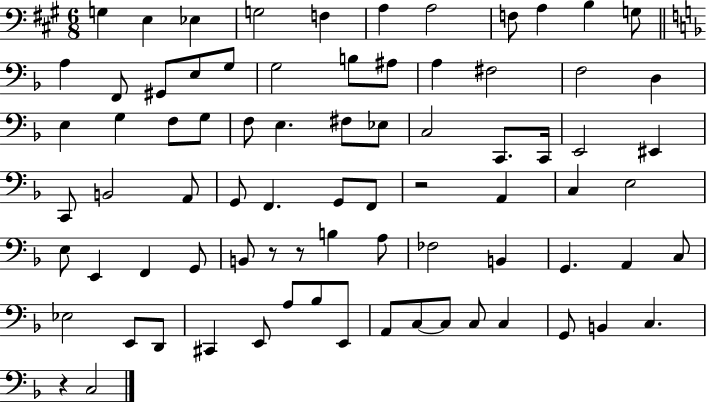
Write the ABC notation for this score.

X:1
T:
M:6/8
L:1/8
K:A clef=bass
=G,2 E,2 _E,2 | =G,4 =F,2 | A,2 A,4 | =F, A,2 B,2 =G, ||
K:F clef=bass
A,2 F,, ^G,, E, =G, | G,4 =B, ^A, | A,2 ^F,4 | F,4 D,2 |
E,2 G,2 F, G, | F, E,3 ^F, _E, | C,4 C,,3/2 C,,/2 | E,,4 ^E,,2 |
C,, =B,,4 A,, | G,, F,,3 G,, F,, | z4 A,,2 | C,2 E,4 |
E, E,,2 F,,2 G,, | =B,, z z =B,2 A, | _F,4 =B,,2 | G,,3 A,,2 C, |
_E,4 =E,, D,, | ^C,,2 E,, A, B, E,, | A,, C,- C, C, C,2 | G,, =B,,2 C,3 |
z2 C,4 |]